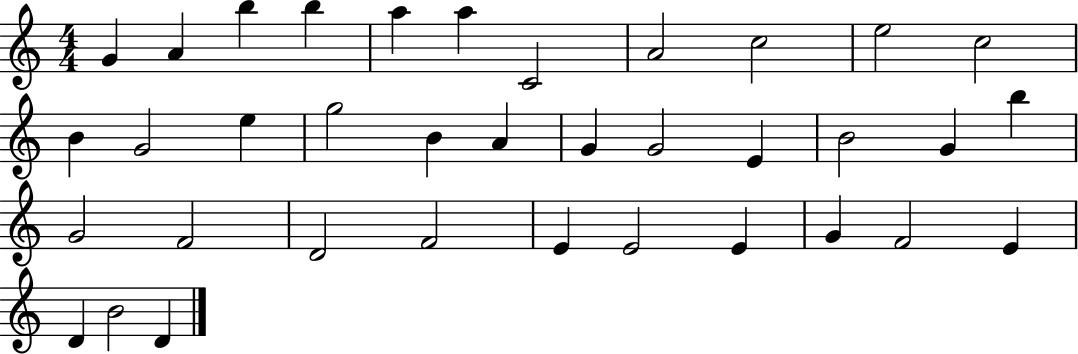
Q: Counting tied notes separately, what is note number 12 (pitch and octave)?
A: B4